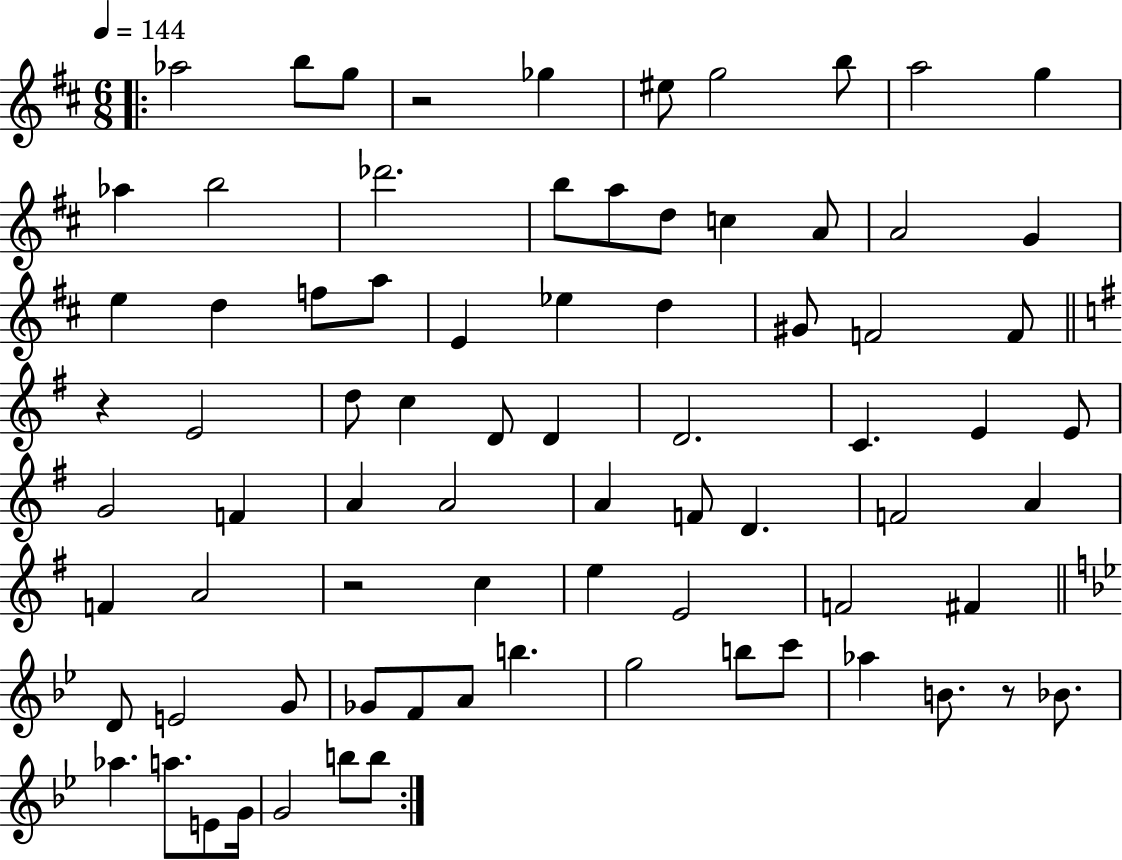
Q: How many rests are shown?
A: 4